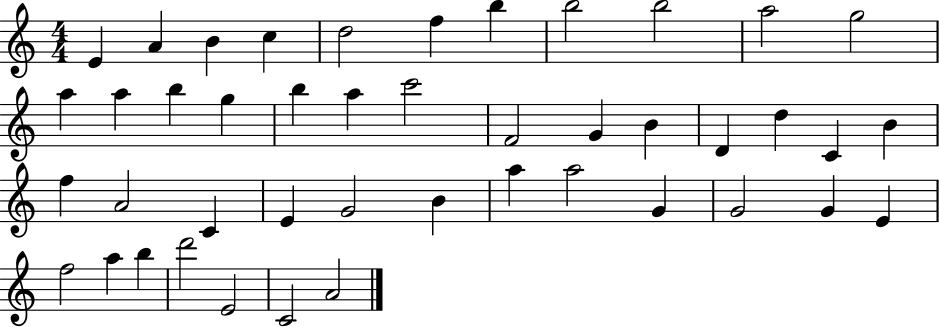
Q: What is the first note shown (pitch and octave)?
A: E4